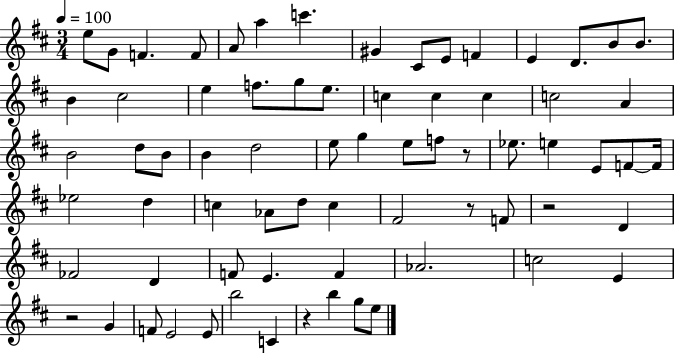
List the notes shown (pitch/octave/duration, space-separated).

E5/e G4/e F4/q. F4/e A4/e A5/q C6/q. G#4/q C#4/e E4/e F4/q E4/q D4/e. B4/e B4/e. B4/q C#5/h E5/q F5/e. G5/e E5/e. C5/q C5/q C5/q C5/h A4/q B4/h D5/e B4/e B4/q D5/h E5/e G5/q E5/e F5/e R/e Eb5/e. E5/q E4/e F4/e F4/s Eb5/h D5/q C5/q Ab4/e D5/e C5/q F#4/h R/e F4/e R/h D4/q Fb4/h D4/q F4/e E4/q. F4/q Ab4/h. C5/h E4/q R/h G4/q F4/e E4/h E4/e B5/h C4/q R/q B5/q G5/e E5/e